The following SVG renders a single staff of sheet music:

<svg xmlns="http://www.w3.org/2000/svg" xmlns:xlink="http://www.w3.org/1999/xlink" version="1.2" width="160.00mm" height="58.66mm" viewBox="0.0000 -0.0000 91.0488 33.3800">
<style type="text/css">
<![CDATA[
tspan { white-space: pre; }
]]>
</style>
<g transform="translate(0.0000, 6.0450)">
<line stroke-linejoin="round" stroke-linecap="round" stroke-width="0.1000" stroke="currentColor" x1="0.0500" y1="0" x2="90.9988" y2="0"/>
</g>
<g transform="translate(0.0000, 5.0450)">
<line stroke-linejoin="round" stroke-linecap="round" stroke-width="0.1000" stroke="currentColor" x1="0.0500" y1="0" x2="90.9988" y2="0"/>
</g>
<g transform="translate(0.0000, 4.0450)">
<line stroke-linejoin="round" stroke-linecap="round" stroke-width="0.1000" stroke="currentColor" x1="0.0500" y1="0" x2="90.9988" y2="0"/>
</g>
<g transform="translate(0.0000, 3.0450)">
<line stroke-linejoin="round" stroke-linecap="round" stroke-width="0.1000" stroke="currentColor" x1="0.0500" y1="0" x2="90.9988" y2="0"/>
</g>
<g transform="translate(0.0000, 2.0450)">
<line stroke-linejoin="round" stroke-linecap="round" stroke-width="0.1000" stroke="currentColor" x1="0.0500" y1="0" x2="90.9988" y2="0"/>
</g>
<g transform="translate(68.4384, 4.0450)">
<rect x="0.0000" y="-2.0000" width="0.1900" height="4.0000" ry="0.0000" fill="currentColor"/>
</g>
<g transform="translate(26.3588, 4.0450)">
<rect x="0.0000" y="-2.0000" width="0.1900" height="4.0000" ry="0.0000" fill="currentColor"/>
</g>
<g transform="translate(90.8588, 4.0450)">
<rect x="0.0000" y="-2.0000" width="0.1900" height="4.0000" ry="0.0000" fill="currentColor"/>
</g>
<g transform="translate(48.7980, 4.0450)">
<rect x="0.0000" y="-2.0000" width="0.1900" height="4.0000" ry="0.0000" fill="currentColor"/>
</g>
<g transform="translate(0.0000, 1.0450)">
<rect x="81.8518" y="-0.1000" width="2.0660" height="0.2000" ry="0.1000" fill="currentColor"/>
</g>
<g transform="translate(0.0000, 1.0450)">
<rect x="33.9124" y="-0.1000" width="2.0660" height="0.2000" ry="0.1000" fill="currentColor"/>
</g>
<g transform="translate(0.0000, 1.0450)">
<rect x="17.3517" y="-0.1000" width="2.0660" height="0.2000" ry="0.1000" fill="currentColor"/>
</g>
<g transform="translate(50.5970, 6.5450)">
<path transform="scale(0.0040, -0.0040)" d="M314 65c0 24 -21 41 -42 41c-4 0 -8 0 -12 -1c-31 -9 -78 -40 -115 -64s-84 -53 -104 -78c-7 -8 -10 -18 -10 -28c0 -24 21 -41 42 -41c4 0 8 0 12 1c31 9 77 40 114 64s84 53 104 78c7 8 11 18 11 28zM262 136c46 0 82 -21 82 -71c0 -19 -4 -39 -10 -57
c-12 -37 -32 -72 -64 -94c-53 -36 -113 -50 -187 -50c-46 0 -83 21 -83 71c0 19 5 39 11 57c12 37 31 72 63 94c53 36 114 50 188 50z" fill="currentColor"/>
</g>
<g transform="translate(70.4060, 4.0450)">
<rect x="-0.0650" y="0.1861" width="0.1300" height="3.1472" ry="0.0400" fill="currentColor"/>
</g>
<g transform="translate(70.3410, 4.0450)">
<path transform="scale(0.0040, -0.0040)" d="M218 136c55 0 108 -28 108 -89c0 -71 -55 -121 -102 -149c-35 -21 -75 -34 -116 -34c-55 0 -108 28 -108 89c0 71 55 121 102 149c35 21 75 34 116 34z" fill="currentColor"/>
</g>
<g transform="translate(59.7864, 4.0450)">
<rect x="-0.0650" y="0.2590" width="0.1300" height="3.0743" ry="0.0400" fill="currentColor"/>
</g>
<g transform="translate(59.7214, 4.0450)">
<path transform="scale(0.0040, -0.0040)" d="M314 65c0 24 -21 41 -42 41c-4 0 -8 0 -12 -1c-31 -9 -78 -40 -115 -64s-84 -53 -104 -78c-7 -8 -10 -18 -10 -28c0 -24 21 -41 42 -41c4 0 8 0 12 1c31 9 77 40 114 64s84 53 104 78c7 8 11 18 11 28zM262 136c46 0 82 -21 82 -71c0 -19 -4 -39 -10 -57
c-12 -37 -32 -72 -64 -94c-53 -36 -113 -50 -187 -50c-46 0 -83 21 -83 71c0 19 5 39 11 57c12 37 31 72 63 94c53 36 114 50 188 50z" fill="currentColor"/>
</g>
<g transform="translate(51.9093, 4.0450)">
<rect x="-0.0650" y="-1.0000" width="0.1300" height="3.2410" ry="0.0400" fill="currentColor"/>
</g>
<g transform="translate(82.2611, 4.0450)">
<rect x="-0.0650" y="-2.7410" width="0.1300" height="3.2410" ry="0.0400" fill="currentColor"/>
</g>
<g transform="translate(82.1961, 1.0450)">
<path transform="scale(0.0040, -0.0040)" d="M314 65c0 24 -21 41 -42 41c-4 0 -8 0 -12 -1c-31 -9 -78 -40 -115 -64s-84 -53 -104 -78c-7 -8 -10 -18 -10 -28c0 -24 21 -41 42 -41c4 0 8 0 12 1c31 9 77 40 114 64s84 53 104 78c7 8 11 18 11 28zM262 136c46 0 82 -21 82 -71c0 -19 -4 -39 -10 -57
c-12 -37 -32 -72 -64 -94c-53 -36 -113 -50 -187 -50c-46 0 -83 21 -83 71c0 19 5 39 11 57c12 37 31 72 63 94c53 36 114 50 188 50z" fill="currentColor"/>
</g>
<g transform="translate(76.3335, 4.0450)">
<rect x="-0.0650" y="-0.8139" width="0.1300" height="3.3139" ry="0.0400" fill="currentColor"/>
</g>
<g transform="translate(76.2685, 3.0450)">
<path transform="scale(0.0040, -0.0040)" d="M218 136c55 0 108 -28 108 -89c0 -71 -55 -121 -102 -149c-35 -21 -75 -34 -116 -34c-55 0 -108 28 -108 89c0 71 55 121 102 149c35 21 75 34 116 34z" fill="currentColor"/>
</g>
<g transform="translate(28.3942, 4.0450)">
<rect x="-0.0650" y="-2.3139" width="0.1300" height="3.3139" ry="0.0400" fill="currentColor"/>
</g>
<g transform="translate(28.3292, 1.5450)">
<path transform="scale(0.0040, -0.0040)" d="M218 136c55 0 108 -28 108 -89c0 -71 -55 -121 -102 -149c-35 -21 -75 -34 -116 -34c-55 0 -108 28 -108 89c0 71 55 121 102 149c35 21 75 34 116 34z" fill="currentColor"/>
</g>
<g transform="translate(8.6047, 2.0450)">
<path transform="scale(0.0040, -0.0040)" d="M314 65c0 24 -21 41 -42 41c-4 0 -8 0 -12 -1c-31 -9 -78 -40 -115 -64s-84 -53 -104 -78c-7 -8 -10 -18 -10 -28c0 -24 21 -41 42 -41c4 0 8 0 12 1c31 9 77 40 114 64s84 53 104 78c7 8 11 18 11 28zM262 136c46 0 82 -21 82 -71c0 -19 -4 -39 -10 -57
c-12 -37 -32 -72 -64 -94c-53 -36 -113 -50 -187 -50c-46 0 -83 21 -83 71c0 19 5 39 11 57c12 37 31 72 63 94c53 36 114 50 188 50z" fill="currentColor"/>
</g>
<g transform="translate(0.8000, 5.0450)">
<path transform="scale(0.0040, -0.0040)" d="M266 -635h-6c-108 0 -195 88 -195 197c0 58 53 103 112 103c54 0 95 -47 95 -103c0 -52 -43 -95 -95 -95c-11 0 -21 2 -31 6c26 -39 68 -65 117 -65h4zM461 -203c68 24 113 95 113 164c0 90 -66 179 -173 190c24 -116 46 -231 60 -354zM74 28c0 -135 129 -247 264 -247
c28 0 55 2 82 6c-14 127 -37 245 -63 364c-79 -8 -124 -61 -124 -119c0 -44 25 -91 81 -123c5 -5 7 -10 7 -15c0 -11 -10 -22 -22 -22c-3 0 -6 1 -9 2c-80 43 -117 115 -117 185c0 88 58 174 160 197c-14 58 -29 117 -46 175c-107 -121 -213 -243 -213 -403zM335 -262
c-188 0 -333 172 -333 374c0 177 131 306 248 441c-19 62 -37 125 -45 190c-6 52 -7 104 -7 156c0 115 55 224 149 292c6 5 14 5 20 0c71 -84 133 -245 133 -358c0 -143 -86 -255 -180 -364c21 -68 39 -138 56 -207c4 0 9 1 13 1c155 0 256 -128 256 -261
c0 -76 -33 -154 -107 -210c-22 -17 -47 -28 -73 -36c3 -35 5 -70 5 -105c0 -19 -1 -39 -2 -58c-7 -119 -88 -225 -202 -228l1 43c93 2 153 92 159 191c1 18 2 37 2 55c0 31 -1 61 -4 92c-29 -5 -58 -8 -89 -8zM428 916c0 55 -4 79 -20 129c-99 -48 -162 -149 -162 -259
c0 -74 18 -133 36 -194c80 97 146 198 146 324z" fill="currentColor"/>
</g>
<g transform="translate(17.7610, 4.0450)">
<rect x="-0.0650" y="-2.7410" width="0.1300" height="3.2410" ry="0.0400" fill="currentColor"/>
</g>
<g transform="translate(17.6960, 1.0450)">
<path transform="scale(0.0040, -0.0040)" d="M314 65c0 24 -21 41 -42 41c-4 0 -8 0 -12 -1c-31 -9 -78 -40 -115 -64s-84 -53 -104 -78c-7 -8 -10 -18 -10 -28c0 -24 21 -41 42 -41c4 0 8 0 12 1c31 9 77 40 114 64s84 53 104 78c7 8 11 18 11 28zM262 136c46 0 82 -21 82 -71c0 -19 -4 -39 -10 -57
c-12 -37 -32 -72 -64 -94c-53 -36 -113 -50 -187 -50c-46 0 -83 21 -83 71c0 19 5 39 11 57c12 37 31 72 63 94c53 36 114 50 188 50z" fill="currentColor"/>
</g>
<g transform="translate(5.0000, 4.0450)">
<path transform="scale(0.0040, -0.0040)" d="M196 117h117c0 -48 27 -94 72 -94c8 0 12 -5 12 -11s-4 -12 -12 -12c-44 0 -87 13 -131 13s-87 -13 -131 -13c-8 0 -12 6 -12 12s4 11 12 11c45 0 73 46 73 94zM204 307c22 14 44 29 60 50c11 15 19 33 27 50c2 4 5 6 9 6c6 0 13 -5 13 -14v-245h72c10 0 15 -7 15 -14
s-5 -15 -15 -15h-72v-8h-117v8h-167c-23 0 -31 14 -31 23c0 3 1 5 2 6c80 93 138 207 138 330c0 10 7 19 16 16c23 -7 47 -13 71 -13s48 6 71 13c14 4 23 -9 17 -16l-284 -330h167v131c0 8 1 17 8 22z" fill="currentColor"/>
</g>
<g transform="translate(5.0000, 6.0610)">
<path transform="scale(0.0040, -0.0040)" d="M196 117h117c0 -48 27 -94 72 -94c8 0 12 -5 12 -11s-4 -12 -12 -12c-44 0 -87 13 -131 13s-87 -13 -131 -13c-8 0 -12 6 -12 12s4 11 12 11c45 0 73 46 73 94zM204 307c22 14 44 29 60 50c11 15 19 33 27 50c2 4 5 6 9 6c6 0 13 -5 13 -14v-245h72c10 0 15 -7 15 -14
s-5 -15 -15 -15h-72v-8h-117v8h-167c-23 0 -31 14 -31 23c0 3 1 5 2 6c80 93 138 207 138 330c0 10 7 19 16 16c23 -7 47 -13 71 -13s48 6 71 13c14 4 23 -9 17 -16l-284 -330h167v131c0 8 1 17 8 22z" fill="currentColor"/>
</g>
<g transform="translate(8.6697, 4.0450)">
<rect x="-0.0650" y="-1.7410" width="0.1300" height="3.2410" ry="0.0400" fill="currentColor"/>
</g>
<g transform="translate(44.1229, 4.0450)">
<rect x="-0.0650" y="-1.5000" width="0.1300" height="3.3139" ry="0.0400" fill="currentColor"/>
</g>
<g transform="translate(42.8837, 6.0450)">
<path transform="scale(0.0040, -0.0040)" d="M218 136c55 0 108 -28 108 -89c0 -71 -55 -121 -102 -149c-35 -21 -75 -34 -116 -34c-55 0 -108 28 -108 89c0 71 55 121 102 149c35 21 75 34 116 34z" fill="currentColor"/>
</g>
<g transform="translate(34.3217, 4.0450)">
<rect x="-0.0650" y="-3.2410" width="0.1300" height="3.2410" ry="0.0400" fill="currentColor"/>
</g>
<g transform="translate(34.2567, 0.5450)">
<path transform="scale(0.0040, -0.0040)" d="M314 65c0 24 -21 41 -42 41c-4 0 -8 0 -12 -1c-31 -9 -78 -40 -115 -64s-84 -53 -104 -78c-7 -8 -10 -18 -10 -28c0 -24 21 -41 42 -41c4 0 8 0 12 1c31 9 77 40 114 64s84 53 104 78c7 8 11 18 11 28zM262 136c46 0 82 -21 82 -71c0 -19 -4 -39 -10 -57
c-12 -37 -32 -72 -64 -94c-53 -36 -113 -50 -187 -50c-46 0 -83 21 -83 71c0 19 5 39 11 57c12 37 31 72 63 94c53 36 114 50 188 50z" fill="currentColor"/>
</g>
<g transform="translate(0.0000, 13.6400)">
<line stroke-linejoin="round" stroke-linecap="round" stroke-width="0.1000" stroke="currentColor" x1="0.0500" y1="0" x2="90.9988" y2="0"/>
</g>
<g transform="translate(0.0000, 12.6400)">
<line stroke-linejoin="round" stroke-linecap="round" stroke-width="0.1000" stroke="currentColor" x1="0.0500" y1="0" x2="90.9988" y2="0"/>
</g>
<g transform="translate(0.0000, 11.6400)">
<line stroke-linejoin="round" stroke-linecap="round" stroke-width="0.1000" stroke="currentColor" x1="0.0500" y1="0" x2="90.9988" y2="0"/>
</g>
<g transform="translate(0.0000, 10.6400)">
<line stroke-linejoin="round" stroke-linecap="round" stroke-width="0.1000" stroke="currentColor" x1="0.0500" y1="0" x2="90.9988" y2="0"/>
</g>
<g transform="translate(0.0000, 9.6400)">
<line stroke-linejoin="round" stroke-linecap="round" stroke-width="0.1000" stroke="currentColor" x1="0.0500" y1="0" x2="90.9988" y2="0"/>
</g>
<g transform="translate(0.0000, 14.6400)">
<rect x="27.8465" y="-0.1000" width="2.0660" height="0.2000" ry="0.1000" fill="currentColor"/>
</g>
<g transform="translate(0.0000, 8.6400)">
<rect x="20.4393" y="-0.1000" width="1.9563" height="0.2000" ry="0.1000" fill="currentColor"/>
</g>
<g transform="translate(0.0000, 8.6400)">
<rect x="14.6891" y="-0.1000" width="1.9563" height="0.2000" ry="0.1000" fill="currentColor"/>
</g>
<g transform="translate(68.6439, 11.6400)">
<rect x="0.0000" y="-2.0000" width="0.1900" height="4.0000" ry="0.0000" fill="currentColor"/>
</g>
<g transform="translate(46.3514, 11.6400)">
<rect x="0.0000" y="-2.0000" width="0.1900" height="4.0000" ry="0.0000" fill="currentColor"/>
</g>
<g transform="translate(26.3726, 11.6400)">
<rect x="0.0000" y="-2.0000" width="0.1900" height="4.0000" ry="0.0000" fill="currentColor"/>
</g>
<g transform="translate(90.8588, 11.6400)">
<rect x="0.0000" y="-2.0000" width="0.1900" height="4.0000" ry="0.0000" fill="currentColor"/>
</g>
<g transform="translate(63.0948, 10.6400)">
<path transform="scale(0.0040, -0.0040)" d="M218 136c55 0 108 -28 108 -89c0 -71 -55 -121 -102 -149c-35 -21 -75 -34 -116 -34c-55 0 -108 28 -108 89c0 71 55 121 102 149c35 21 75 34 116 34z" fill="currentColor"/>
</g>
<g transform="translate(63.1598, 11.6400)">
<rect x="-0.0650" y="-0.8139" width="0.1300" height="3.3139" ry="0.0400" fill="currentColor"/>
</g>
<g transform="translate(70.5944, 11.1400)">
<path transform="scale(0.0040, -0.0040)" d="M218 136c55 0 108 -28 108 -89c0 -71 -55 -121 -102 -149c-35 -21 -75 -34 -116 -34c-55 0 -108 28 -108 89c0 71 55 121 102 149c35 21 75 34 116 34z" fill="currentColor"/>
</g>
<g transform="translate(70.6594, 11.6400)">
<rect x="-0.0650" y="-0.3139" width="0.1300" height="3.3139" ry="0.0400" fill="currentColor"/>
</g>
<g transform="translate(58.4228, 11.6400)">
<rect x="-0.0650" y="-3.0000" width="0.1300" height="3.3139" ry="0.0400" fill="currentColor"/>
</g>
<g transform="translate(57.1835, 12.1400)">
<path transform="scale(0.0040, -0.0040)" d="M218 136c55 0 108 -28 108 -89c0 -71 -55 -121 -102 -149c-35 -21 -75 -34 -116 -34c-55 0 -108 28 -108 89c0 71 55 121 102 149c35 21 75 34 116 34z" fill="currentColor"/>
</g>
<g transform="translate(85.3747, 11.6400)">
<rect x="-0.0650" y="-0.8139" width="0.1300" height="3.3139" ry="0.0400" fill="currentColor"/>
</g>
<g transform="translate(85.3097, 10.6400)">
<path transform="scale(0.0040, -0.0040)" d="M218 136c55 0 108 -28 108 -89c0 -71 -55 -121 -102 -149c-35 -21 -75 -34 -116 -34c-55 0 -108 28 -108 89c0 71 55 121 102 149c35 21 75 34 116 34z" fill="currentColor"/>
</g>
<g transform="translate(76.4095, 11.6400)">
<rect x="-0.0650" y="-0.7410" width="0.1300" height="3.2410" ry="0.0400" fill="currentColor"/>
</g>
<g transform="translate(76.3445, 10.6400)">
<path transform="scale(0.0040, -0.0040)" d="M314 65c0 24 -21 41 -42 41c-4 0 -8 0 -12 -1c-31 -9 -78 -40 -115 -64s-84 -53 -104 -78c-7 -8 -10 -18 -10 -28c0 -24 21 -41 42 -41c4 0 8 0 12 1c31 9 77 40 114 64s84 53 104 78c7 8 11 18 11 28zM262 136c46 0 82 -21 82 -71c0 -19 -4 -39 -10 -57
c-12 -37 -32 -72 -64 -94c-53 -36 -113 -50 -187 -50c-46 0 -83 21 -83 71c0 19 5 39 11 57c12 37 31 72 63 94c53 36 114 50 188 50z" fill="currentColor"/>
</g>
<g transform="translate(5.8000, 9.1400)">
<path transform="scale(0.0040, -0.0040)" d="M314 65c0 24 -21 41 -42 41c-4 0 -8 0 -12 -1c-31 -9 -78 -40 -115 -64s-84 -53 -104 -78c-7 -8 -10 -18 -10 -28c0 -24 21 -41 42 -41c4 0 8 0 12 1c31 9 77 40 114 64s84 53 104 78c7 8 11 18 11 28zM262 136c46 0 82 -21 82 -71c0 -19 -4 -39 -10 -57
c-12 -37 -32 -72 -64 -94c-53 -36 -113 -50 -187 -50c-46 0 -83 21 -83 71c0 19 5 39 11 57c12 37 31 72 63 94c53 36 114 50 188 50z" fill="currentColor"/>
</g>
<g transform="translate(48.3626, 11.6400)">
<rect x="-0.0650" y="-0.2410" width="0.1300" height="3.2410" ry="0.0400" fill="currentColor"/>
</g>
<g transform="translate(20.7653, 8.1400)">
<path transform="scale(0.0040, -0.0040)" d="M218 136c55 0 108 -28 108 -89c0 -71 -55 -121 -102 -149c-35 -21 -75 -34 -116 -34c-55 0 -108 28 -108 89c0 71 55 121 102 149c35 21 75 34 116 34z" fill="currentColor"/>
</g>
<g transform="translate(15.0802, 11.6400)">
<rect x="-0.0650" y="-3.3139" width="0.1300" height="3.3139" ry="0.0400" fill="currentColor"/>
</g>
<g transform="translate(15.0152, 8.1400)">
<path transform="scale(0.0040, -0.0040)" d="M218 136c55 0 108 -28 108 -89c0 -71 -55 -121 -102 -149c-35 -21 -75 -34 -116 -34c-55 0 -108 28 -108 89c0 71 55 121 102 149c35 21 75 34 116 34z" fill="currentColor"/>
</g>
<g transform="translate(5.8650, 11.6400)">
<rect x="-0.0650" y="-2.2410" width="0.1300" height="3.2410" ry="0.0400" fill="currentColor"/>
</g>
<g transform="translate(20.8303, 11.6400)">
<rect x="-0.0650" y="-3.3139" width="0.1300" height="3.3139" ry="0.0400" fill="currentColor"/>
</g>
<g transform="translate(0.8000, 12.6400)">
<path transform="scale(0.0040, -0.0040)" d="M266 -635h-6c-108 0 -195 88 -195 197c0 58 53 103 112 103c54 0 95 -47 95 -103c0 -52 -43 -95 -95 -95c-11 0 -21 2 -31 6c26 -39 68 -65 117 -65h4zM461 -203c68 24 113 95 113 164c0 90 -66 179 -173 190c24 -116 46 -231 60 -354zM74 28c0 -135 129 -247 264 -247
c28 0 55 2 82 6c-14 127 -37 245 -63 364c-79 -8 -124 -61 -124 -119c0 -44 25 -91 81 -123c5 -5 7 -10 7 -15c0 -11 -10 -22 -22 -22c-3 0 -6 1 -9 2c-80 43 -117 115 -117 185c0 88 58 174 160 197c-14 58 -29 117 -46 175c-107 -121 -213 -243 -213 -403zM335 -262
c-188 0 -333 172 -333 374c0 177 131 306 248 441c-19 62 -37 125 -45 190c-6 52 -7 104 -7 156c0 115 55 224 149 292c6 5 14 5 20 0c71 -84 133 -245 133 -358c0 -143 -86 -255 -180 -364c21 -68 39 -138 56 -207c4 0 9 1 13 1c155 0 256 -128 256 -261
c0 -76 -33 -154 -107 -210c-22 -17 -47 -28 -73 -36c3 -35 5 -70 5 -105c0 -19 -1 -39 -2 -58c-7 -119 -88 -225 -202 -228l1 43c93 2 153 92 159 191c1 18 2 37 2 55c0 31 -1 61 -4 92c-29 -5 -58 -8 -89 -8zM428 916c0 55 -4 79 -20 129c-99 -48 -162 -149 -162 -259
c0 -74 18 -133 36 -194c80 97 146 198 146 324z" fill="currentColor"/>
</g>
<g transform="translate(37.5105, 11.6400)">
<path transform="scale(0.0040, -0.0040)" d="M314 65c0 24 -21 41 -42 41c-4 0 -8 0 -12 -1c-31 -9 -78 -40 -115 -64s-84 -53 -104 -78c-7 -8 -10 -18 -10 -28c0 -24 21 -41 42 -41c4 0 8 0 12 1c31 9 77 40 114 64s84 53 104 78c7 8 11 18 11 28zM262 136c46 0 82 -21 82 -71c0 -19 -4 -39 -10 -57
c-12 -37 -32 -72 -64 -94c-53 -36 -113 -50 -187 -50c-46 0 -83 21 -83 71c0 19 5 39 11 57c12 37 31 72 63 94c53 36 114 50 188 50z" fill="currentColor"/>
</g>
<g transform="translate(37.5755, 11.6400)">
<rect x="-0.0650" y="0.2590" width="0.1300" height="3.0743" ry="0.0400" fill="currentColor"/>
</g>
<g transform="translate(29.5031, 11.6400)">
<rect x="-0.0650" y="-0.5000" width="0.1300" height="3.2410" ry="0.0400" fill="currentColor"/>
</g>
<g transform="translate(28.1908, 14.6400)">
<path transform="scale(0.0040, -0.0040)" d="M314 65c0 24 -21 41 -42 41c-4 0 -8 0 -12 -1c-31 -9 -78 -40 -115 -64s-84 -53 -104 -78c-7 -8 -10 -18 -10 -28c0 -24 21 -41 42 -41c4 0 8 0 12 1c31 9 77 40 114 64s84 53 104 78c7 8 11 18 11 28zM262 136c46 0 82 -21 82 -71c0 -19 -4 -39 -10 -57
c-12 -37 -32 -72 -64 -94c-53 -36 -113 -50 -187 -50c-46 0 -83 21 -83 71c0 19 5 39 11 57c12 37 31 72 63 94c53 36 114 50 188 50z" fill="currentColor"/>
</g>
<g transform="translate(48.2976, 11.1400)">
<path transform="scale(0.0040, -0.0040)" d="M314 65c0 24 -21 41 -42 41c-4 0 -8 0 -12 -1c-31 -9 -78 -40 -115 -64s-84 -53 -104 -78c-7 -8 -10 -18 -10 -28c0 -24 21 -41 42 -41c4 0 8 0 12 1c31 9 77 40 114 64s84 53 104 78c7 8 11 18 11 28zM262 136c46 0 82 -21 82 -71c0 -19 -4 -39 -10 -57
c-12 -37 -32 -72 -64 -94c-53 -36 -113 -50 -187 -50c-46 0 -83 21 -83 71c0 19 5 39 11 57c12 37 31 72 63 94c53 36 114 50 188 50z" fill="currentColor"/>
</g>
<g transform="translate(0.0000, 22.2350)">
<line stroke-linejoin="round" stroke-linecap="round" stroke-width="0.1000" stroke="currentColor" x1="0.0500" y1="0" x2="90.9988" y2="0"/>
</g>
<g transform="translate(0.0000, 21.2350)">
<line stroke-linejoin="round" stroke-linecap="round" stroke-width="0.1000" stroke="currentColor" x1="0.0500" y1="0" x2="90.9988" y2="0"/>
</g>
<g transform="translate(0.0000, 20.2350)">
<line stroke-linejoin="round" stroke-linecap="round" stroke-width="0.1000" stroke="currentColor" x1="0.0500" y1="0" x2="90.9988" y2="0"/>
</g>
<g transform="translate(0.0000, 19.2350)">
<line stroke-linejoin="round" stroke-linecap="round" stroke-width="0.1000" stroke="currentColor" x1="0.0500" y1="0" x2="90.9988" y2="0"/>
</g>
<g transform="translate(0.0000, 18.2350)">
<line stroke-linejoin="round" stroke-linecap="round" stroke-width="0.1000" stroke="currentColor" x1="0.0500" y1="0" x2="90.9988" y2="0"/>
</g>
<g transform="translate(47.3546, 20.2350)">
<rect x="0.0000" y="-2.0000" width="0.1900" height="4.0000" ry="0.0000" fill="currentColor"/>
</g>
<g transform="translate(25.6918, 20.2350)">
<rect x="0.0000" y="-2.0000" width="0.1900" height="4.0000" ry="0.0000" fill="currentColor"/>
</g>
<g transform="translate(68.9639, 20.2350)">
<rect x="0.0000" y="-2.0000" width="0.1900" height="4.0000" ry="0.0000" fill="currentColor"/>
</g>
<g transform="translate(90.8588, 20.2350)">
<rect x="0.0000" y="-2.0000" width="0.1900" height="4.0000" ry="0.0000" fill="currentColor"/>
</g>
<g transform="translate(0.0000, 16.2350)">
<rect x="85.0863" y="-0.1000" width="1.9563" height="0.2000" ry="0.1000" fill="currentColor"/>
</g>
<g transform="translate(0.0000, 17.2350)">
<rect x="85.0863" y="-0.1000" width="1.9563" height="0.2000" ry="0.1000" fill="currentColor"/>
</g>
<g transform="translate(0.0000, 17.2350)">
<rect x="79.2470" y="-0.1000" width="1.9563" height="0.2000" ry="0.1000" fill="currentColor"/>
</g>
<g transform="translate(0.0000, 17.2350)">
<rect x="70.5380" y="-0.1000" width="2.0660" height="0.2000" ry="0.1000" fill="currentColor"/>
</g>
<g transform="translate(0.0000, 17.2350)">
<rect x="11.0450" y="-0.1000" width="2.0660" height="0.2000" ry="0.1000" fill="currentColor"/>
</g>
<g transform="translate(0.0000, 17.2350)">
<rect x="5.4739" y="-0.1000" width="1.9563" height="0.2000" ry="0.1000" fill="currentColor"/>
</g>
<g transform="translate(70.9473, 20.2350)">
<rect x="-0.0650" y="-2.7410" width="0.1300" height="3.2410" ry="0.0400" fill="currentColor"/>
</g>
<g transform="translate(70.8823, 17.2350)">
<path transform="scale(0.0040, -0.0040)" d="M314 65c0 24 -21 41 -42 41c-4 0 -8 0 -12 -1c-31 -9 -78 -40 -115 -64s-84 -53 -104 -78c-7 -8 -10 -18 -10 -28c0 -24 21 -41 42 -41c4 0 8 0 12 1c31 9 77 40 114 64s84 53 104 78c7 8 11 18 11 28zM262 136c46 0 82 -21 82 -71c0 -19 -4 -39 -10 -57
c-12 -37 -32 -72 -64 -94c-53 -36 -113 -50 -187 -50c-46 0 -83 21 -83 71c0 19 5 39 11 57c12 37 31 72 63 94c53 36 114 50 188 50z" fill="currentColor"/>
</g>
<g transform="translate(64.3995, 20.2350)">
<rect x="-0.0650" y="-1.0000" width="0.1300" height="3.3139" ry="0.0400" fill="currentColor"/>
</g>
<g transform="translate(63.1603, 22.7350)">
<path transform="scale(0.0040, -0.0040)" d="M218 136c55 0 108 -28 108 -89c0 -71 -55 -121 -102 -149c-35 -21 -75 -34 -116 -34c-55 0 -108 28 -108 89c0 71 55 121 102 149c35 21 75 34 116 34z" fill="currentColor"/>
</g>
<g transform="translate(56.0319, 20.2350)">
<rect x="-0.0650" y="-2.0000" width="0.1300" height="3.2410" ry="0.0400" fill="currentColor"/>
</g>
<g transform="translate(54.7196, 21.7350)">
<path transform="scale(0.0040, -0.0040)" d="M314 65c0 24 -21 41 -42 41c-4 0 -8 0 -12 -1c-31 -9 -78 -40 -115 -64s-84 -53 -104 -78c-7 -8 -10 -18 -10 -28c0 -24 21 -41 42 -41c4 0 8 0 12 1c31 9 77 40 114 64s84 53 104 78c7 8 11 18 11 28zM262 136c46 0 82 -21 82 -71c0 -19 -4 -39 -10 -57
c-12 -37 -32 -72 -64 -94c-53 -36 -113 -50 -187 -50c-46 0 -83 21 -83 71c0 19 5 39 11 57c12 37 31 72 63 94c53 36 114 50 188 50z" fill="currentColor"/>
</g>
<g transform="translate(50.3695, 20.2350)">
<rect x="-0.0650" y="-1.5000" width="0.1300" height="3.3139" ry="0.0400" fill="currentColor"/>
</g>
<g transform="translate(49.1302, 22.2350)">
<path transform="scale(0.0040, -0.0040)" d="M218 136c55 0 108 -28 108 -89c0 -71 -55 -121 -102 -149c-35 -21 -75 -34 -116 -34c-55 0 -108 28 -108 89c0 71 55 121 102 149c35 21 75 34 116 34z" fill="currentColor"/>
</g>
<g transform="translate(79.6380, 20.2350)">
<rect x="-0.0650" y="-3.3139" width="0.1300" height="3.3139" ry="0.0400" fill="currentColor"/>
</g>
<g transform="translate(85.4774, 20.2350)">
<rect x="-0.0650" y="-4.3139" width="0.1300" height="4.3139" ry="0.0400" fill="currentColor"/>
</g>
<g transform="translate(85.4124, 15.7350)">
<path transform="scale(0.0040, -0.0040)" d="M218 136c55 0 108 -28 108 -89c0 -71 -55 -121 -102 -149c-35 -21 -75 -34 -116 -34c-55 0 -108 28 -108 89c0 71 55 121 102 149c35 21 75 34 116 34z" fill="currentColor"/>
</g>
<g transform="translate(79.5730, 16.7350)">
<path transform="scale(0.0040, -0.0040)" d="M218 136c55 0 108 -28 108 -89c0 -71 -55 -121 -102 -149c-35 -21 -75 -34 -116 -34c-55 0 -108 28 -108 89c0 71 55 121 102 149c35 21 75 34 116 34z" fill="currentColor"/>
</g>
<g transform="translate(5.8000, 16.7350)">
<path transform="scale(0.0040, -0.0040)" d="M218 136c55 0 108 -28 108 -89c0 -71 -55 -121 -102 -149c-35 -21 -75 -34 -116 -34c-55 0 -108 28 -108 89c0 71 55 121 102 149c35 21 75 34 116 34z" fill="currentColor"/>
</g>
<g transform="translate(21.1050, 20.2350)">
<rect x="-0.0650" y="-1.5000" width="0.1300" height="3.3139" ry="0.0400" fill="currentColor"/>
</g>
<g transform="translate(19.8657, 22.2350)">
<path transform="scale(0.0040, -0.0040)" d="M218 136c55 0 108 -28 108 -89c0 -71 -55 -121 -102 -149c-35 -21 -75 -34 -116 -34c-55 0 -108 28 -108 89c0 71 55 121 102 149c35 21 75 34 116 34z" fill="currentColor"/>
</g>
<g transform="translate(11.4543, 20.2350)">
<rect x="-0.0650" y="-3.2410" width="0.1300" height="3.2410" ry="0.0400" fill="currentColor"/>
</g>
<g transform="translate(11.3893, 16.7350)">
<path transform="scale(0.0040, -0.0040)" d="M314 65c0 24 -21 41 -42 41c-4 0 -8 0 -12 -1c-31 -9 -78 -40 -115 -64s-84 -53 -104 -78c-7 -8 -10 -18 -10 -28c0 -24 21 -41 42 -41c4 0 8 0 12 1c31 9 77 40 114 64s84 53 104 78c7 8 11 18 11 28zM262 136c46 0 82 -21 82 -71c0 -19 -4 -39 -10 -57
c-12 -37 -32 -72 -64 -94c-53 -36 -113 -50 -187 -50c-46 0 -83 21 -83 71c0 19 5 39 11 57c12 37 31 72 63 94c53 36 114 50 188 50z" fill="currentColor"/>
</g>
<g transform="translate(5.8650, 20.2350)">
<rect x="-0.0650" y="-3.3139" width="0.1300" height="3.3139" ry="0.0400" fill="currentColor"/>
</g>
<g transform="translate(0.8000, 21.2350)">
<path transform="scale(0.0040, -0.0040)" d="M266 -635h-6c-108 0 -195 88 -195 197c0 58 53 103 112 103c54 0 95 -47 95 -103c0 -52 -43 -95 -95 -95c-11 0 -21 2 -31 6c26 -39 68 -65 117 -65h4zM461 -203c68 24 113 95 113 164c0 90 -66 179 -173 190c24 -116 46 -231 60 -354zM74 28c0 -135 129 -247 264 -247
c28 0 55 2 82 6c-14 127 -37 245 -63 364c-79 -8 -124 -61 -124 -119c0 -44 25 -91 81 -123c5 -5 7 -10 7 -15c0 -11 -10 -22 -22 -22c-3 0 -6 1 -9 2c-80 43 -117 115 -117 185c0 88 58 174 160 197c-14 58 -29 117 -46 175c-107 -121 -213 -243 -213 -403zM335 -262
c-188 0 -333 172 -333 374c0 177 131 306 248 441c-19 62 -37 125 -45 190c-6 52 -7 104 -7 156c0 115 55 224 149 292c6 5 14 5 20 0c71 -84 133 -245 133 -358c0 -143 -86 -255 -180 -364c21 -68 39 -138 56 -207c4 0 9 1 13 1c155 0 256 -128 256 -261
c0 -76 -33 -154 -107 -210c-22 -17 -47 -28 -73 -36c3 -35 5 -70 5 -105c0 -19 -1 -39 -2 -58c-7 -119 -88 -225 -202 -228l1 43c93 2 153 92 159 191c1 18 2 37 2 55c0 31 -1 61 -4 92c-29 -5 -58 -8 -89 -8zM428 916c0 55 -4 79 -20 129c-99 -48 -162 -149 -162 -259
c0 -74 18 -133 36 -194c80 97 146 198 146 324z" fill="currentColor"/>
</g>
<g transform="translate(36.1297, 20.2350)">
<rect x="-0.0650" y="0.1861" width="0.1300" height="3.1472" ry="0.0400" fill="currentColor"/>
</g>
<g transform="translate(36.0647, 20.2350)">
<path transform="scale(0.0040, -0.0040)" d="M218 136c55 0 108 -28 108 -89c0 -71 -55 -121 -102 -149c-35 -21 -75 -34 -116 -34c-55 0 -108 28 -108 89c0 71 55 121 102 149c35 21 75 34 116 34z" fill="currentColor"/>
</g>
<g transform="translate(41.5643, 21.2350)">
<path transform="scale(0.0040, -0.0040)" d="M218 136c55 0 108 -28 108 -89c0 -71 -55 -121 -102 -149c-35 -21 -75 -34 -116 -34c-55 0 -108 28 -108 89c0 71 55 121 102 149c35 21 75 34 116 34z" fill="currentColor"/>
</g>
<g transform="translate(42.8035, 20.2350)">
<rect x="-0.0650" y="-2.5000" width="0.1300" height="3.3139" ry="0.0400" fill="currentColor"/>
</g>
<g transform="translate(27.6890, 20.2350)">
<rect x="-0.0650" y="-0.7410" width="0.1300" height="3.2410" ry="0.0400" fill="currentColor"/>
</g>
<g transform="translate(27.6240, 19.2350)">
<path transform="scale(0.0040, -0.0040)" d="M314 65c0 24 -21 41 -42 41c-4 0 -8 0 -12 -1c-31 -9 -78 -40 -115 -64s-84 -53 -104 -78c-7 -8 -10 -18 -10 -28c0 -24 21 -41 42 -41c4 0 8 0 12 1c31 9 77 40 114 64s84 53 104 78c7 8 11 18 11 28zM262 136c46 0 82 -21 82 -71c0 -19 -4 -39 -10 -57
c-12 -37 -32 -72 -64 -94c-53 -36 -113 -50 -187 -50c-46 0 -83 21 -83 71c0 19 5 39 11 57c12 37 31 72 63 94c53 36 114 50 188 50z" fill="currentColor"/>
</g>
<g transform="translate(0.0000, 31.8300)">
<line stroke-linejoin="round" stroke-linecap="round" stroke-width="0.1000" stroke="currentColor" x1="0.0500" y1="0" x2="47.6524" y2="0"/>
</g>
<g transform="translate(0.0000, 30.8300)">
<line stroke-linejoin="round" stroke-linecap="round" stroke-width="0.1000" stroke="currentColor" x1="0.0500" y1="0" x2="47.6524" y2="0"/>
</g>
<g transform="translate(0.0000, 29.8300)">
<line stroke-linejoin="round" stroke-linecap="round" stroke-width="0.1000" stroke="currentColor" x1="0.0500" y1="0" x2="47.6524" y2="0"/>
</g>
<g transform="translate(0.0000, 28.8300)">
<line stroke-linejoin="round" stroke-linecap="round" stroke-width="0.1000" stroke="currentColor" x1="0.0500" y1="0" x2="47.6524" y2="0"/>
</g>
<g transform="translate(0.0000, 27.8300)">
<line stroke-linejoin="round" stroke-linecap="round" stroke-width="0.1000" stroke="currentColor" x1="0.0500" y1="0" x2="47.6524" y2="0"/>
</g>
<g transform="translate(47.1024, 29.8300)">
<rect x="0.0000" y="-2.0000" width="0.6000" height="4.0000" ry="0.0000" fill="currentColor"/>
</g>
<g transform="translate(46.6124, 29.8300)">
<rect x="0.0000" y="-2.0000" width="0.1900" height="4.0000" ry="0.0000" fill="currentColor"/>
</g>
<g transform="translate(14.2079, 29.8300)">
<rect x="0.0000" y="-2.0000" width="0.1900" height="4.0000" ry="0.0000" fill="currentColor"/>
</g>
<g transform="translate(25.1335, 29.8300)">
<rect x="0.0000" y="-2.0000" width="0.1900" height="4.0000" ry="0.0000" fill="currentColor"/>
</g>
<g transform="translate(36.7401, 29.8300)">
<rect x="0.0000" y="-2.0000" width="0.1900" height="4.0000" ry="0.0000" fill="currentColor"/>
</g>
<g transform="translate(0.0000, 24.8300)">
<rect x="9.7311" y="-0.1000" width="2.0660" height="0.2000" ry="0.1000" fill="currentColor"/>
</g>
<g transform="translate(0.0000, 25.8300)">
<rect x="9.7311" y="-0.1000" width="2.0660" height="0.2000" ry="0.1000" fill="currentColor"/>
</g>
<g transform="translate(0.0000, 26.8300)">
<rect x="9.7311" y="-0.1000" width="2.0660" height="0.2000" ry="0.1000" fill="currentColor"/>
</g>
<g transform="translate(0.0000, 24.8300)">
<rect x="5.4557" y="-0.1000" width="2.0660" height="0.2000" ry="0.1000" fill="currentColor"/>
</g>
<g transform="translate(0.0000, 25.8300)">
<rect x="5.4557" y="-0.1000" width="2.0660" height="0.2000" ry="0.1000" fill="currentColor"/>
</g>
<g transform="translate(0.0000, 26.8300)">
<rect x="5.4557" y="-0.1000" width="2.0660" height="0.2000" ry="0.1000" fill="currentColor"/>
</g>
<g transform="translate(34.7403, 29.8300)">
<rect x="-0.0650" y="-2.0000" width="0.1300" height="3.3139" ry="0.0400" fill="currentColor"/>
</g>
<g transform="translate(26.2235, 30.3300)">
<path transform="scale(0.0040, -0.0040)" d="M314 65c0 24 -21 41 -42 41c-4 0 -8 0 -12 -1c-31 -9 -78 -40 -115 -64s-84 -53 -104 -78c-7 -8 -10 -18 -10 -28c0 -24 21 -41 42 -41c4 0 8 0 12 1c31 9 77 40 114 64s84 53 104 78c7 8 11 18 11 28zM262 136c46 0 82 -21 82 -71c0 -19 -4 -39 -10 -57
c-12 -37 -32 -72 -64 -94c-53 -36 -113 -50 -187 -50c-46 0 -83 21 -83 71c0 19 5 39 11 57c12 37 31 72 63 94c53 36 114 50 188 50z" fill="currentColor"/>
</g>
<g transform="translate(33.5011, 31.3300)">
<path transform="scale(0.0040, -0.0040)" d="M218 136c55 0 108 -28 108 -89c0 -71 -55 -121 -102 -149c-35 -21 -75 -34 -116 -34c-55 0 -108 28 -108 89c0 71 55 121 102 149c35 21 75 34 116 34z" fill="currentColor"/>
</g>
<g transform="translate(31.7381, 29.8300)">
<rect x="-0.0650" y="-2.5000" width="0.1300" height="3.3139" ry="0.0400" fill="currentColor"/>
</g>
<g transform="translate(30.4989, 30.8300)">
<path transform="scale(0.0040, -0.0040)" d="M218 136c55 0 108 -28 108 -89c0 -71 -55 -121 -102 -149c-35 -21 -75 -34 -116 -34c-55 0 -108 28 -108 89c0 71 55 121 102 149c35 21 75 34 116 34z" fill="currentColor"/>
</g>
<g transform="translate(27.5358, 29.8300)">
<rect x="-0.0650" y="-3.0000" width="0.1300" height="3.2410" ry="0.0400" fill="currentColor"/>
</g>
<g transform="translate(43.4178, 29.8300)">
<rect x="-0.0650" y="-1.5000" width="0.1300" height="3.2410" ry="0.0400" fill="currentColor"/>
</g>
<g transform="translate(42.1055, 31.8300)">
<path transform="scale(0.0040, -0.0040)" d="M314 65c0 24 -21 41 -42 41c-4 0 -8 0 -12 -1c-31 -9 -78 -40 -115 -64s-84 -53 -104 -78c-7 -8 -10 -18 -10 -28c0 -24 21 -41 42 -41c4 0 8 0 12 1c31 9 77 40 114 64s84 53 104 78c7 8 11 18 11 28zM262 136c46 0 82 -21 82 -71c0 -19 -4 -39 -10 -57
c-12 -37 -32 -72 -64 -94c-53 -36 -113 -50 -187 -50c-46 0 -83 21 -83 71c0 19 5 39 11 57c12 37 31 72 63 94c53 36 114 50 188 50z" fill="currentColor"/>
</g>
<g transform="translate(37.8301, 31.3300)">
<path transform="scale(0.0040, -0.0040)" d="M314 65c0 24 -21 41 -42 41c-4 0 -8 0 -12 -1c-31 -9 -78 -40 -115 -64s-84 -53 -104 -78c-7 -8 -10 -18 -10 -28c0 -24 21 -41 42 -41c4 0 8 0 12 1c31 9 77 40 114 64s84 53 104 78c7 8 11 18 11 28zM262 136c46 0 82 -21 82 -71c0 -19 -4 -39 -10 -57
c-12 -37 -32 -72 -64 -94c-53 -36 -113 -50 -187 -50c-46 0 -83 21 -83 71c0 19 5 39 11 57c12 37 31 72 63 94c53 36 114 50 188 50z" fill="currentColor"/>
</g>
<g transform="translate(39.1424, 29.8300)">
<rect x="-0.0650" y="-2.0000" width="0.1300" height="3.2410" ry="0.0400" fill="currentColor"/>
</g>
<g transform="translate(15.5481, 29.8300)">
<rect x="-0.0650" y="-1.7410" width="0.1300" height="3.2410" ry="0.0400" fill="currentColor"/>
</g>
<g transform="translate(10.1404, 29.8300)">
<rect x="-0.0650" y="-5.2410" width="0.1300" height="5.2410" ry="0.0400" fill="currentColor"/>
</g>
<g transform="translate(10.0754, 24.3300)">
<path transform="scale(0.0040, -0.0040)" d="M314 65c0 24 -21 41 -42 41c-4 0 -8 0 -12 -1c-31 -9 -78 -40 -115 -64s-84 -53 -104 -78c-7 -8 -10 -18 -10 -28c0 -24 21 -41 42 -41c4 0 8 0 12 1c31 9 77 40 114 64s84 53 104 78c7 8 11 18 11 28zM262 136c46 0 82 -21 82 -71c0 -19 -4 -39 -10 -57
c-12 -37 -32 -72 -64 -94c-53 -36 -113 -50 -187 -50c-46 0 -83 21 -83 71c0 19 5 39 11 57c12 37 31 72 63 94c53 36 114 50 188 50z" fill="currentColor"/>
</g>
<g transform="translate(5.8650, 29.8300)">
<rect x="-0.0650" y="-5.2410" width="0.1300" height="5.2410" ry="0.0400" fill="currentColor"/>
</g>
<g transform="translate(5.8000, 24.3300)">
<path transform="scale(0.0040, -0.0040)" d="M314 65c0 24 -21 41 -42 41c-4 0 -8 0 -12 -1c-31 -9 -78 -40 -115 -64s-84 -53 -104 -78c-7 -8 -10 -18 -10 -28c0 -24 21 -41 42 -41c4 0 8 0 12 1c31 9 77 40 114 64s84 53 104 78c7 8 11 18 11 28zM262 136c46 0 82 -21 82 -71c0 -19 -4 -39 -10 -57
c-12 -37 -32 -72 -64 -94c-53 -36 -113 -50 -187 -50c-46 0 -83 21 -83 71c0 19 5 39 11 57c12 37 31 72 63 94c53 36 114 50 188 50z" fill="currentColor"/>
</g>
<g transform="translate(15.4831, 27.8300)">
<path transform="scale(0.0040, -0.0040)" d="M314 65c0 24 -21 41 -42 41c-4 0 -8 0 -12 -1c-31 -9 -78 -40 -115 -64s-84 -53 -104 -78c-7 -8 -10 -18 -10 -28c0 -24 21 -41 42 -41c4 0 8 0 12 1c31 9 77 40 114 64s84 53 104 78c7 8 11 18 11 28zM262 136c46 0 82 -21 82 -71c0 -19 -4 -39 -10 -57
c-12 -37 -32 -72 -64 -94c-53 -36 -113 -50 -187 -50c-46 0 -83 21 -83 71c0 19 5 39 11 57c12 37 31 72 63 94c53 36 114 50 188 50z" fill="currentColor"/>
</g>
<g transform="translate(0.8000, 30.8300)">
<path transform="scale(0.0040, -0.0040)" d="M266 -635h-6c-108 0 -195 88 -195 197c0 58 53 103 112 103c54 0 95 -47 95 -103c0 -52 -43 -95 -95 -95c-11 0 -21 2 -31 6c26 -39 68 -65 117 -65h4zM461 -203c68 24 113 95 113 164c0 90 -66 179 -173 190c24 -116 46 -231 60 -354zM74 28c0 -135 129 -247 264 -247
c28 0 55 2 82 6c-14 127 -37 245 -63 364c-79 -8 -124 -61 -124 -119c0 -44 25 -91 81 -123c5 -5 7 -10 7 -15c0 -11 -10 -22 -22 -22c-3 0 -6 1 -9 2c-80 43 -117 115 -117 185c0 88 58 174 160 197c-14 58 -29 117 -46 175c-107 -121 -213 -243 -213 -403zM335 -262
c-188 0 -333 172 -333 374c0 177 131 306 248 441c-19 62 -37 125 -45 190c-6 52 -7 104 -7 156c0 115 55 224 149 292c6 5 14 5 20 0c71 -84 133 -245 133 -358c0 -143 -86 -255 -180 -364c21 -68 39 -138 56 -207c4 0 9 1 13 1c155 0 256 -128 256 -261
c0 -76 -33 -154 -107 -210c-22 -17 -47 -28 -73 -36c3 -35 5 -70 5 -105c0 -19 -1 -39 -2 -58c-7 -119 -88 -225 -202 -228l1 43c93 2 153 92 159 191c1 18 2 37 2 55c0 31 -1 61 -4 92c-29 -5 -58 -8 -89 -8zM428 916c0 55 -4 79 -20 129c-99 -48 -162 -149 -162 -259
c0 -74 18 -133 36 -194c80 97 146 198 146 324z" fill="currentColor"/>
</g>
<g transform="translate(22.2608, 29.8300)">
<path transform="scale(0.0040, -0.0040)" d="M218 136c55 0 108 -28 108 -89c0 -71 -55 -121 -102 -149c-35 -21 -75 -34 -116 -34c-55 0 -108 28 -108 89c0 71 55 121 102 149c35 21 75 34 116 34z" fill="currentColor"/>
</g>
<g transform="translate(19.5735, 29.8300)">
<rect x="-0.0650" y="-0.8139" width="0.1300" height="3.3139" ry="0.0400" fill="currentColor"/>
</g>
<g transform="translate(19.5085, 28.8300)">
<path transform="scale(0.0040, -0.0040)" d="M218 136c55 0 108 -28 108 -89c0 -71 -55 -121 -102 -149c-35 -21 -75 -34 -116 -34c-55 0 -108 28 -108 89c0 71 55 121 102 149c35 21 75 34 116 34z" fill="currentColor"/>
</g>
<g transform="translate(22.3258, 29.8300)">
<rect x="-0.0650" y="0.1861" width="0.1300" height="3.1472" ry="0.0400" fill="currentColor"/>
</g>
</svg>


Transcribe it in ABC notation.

X:1
T:
M:4/4
L:1/8
K:C
f4 a4 | g2 b4 E2 | D4 B4 | B2 d2 a4 |
g4 b2 b2 | C4 B4 | c4 A2 d2 | c2 d4 d2 |
b2 b4 E2 | d4 B2 G2 | E2 F4 D2 | a4 b2 d'2 |
f'4 f'4 | f4 d2 B2 | A4 G2 F2 | F4 E4 |]